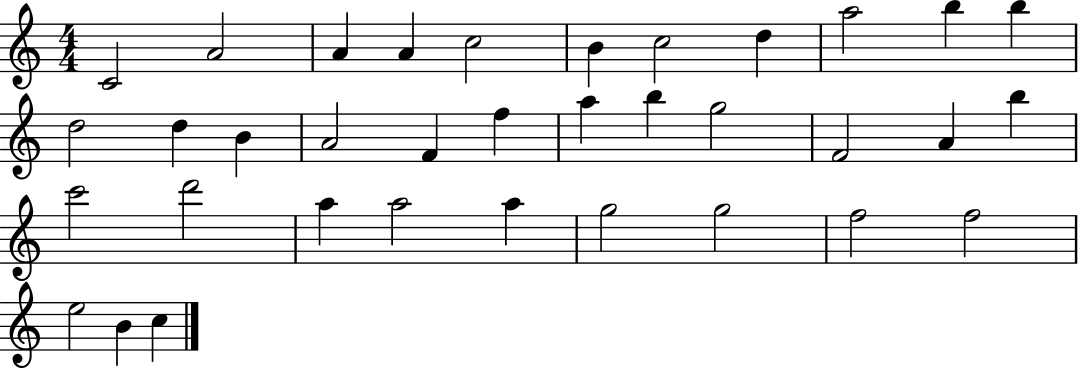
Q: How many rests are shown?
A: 0